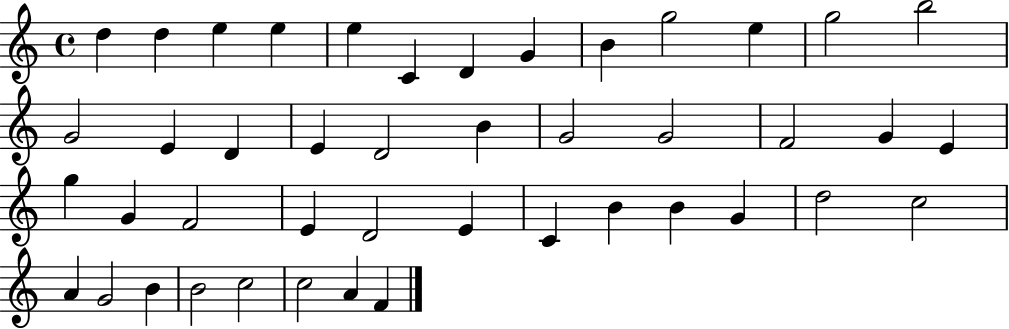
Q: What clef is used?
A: treble